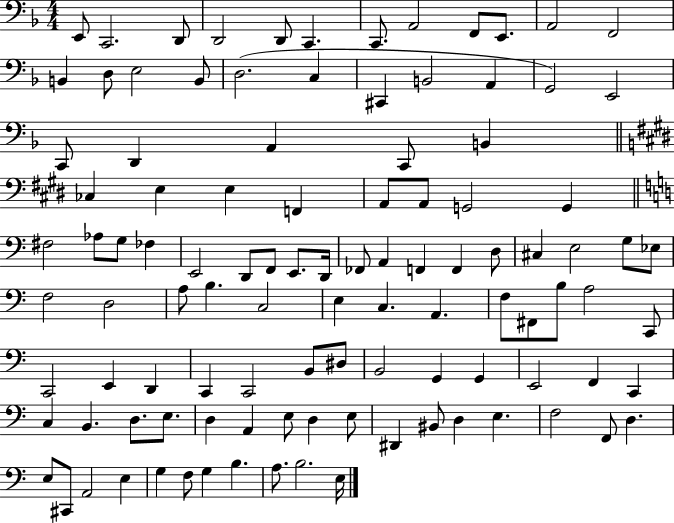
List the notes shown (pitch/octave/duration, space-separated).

E2/e C2/h. D2/e D2/h D2/e C2/q. C2/e. A2/h F2/e E2/e. A2/h F2/h B2/q D3/e E3/h B2/e D3/h. C3/q C#2/q B2/h A2/q G2/h E2/h C2/e D2/q A2/q C2/e B2/q Cb3/q E3/q E3/q F2/q A2/e A2/e G2/h G2/q F#3/h Ab3/e G3/e Fb3/q E2/h D2/e F2/e E2/e. D2/s Fb2/e A2/q F2/q F2/q D3/e C#3/q E3/h G3/e Eb3/e F3/h D3/h A3/e B3/q. C3/h E3/q C3/q. A2/q. F3/e F#2/e B3/e A3/h C2/e C2/h E2/q D2/q C2/q C2/h B2/e D#3/e B2/h G2/q G2/q E2/h F2/q C2/q C3/q B2/q. D3/e. E3/e. D3/q A2/q E3/e D3/q E3/e D#2/q B#2/e D3/q E3/q. F3/h F2/e D3/q. E3/e C#2/e A2/h E3/q G3/q F3/e G3/q B3/q. A3/e. B3/h. E3/s